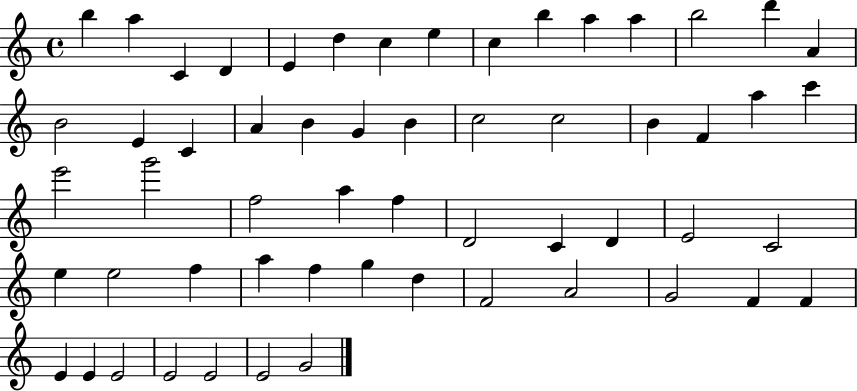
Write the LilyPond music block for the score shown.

{
  \clef treble
  \time 4/4
  \defaultTimeSignature
  \key c \major
  b''4 a''4 c'4 d'4 | e'4 d''4 c''4 e''4 | c''4 b''4 a''4 a''4 | b''2 d'''4 a'4 | \break b'2 e'4 c'4 | a'4 b'4 g'4 b'4 | c''2 c''2 | b'4 f'4 a''4 c'''4 | \break e'''2 g'''2 | f''2 a''4 f''4 | d'2 c'4 d'4 | e'2 c'2 | \break e''4 e''2 f''4 | a''4 f''4 g''4 d''4 | f'2 a'2 | g'2 f'4 f'4 | \break e'4 e'4 e'2 | e'2 e'2 | e'2 g'2 | \bar "|."
}